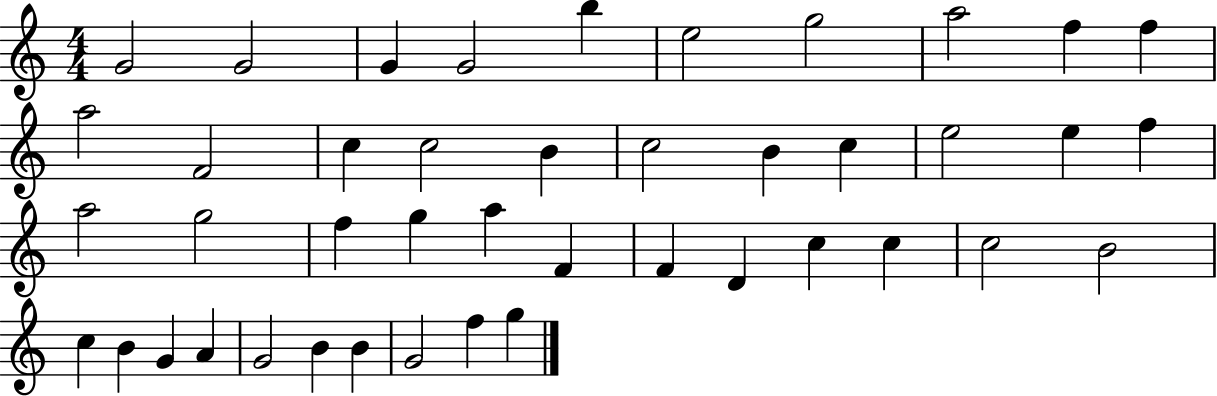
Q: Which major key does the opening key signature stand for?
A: C major